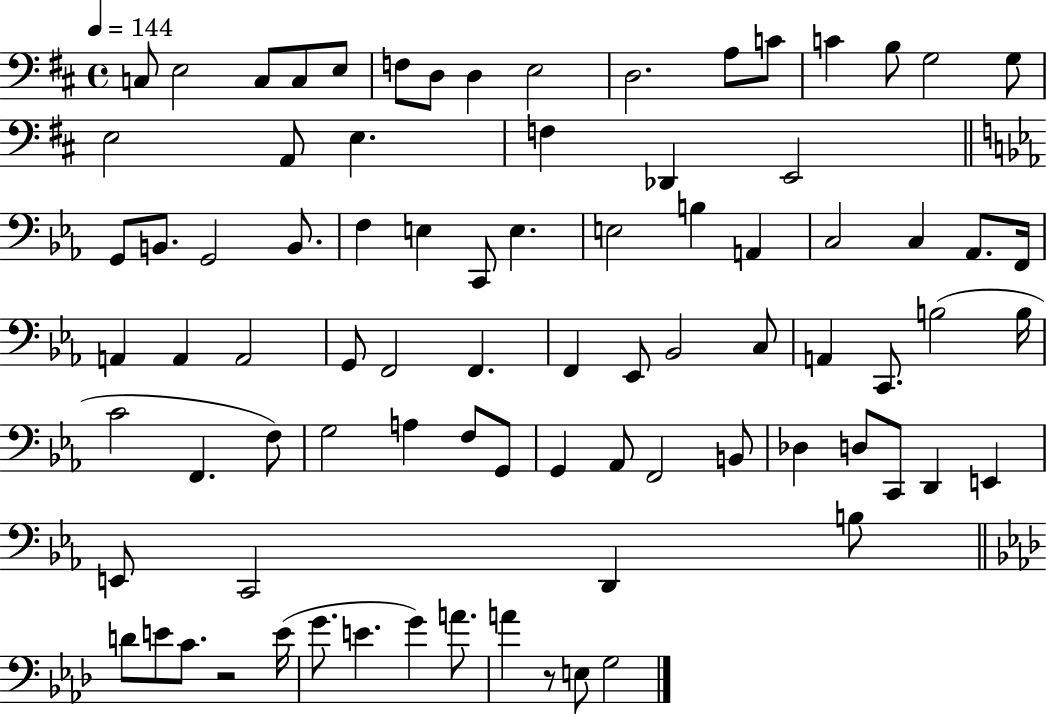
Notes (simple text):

C3/e E3/h C3/e C3/e E3/e F3/e D3/e D3/q E3/h D3/h. A3/e C4/e C4/q B3/e G3/h G3/e E3/h A2/e E3/q. F3/q Db2/q E2/h G2/e B2/e. G2/h B2/e. F3/q E3/q C2/e E3/q. E3/h B3/q A2/q C3/h C3/q Ab2/e. F2/s A2/q A2/q A2/h G2/e F2/h F2/q. F2/q Eb2/e Bb2/h C3/e A2/q C2/e. B3/h B3/s C4/h F2/q. F3/e G3/h A3/q F3/e G2/e G2/q Ab2/e F2/h B2/e Db3/q D3/e C2/e D2/q E2/q E2/e C2/h D2/q B3/e D4/e E4/e C4/e. R/h E4/s G4/e. E4/q. G4/q A4/e. A4/q R/e E3/e G3/h